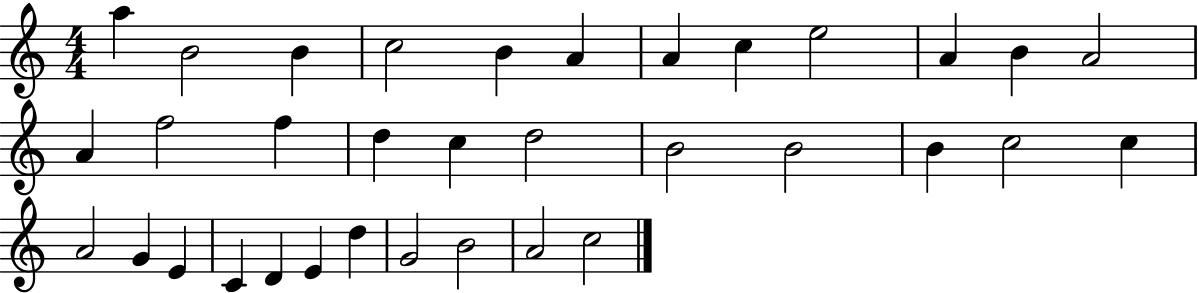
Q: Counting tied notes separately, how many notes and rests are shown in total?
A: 34